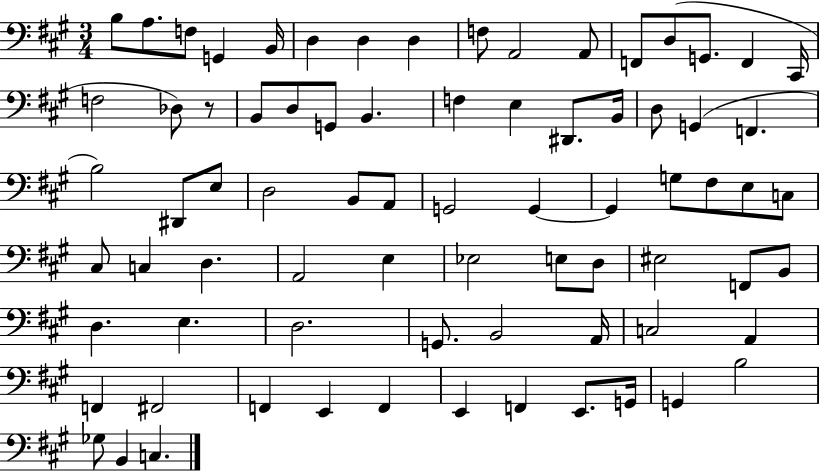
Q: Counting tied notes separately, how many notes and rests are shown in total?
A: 76